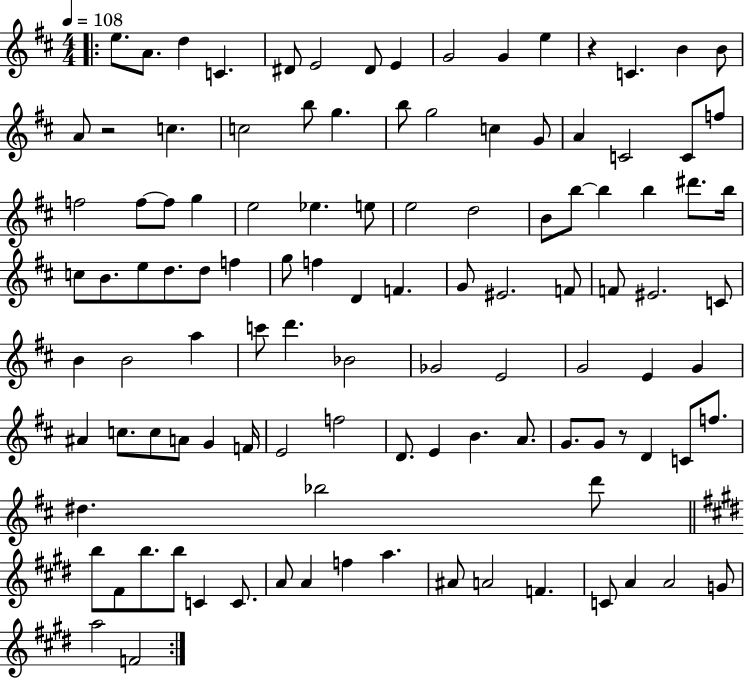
{
  \clef treble
  \numericTimeSignature
  \time 4/4
  \key d \major
  \tempo 4 = 108
  \repeat volta 2 { \bar ".|:" e''8. a'8. d''4 c'4. | dis'8 e'2 dis'8 e'4 | g'2 g'4 e''4 | r4 c'4. b'4 b'8 | \break a'8 r2 c''4. | c''2 b''8 g''4. | b''8 g''2 c''4 g'8 | a'4 c'2 c'8 f''8 | \break f''2 f''8~ f''8 g''4 | e''2 ees''4. e''8 | e''2 d''2 | b'8 b''8~ b''4 b''4 dis'''8. b''16 | \break c''8 b'8. e''8 d''8. d''8 f''4 | g''8 f''4 d'4 f'4. | g'8 eis'2. f'8 | f'8 eis'2. c'8 | \break b'4 b'2 a''4 | c'''8 d'''4. bes'2 | ges'2 e'2 | g'2 e'4 g'4 | \break ais'4 c''8. c''8 a'8 g'4 f'16 | e'2 f''2 | d'8. e'4 b'4. a'8. | g'8. g'8 r8 d'4 c'8 f''8. | \break dis''4. bes''2 d'''8 | \bar "||" \break \key e \major b''8 fis'8 b''8. b''8 c'4 c'8. | a'8 a'4 f''4 a''4. | ais'8 a'2 f'4. | c'8 a'4 a'2 g'8 | \break a''2 f'2 | }
}